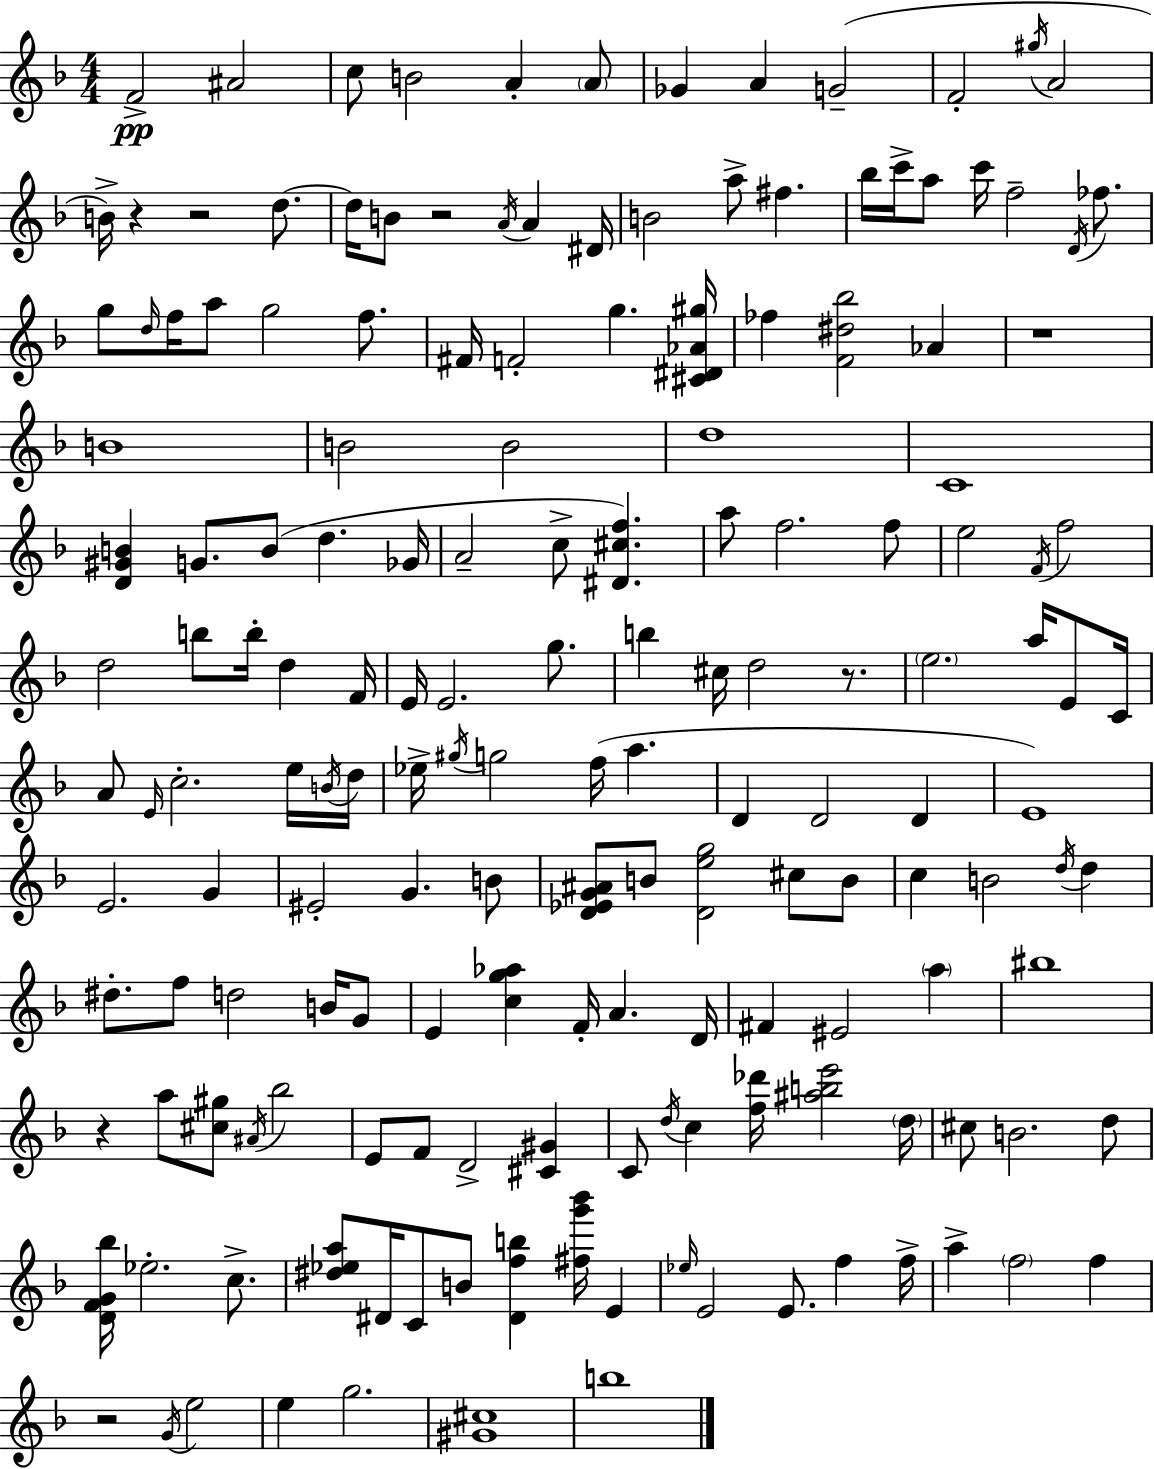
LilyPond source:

{
  \clef treble
  \numericTimeSignature
  \time 4/4
  \key f \major
  f'2->\pp ais'2 | c''8 b'2 a'4-. \parenthesize a'8 | ges'4 a'4 g'2--( | f'2-. \acciaccatura { gis''16 } a'2 | \break b'16->) r4 r2 d''8.~ | d''16 b'8 r2 \acciaccatura { a'16 } a'4 dis'16 | b'2 a''8-> fis''4. | bes''16 c'''16-> a''8 c'''16 f''2-- \acciaccatura { d'16 } fes''8. | \break g''8 \grace { d''16 } f''16 a''8 g''2 f''8. | fis'16 f'2-. g''4. <cis' dis' aes' gis''>16 | fes''4 <f' dis'' bes''>2 aes'4 | r1 | \break b'1 | b'2 b'2 | d''1 | c'1 | \break <d' gis' b'>4 g'8. b'8( d''4. ges'16 | a'2-- c''8-> <dis' cis'' f''>4.) | a''8 f''2. f''8 | e''2 \acciaccatura { f'16 } f''2 | \break d''2 b''8 b''16-. d''4 f'16 | e'16 e'2. g''8. | b''4 cis''16 d''2 r8. | \parenthesize e''2. a''16 e'8 c'16 | \break a'8 \grace { e'16 } c''2.-. e''16 \acciaccatura { b'16 } d''16 | ees''16-> \acciaccatura { gis''16 } g''2 f''16( a''4. | d'4 d'2 d'4 | e'1) | \break e'2. g'4 | eis'2-. g'4. b'8 | <d' ees' g' ais'>8 b'8 <d' e'' g''>2 cis''8 b'8 | c''4 b'2 \acciaccatura { d''16 } d''4 | \break dis''8.-. f''8 d''2 b'16 g'8 | e'4 <c'' g'' aes''>4 f'16-. a'4. d'16 | fis'4 eis'2 \parenthesize a''4 | bis''1 | \break r4 a''8 <cis'' gis''>8 \acciaccatura { ais'16 } bes''2 | e'8 f'8 d'2-> <cis' gis'>4 | c'8 \acciaccatura { d''16 } c''4 <f'' des'''>16 <ais'' b'' e'''>2 \parenthesize d''16 | cis''8 b'2. d''8 | \break <d' f' g' bes''>16 ees''2.-. c''8.-> | <dis'' ees'' a''>8 dis'16 c'8 b'8 <dis' f'' b''>4 <fis'' g''' bes'''>16 e'4 | \grace { ees''16 } e'2 e'8. f''4 f''16-> | a''4-> \parenthesize f''2 f''4 | \break r2 \acciaccatura { g'16 } e''2 | e''4 g''2. | <gis' cis''>1 | b''1 | \break \bar "|."
}